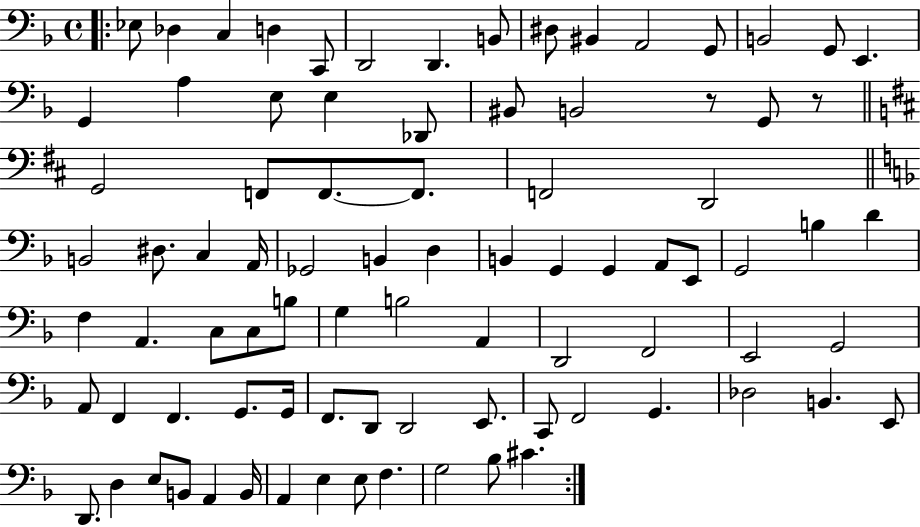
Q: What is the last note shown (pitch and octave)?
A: C#4